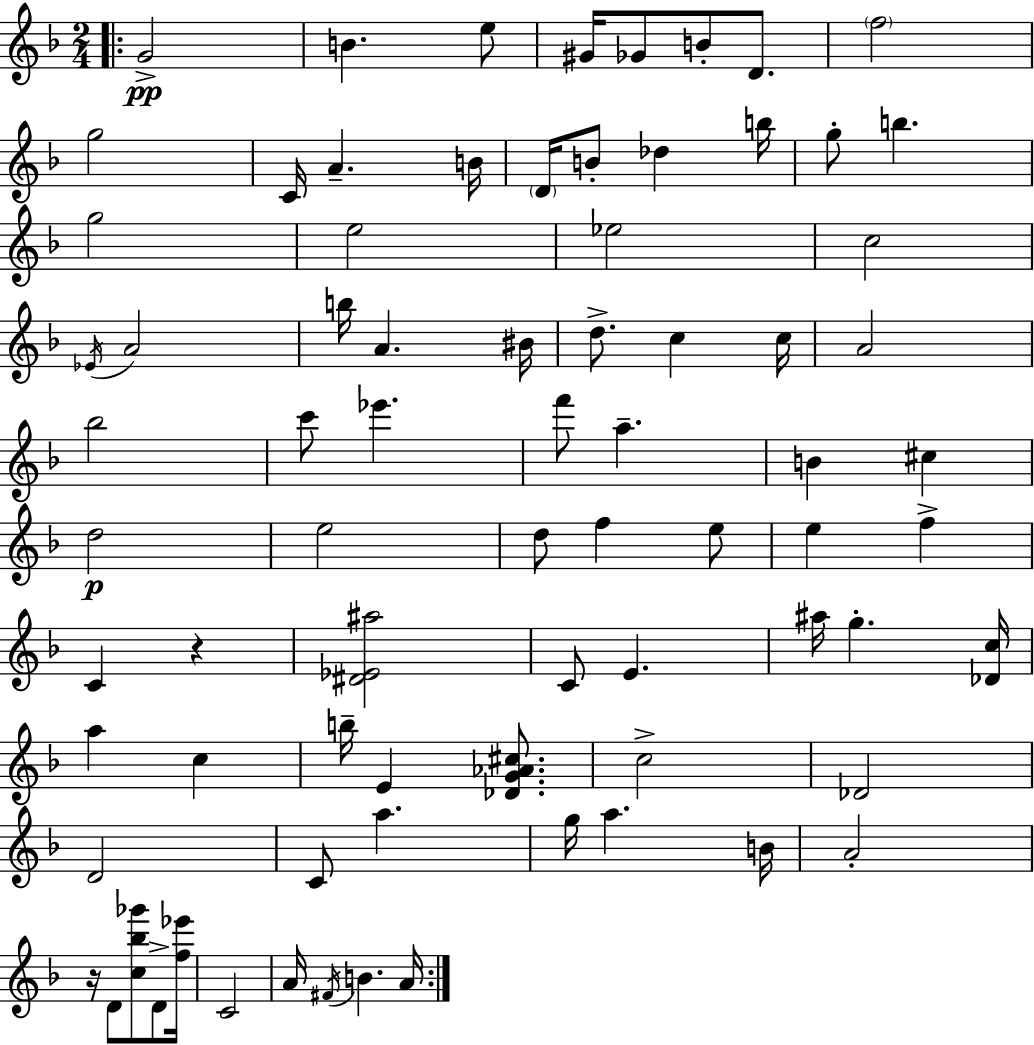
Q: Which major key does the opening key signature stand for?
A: F major